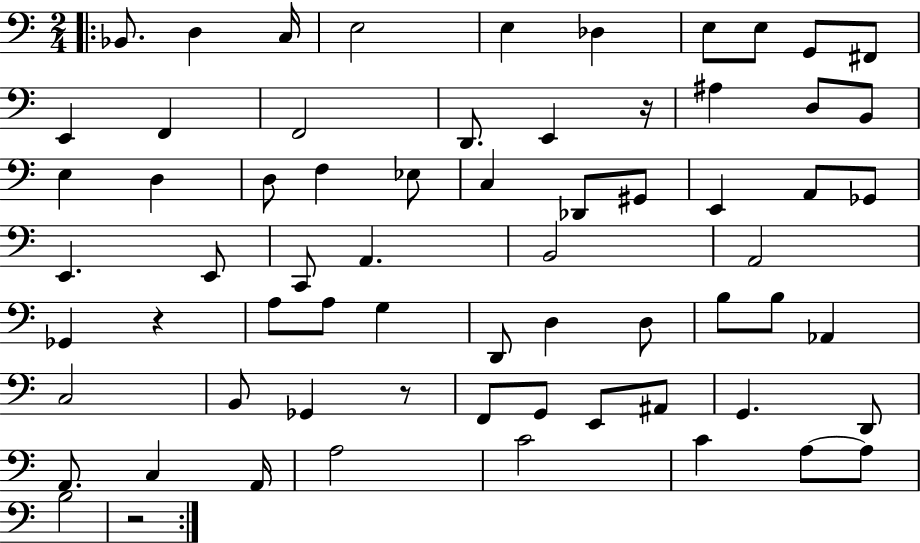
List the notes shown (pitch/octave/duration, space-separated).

Bb2/e. D3/q C3/s E3/h E3/q Db3/q E3/e E3/e G2/e F#2/e E2/q F2/q F2/h D2/e. E2/q R/s A#3/q D3/e B2/e E3/q D3/q D3/e F3/q Eb3/e C3/q Db2/e G#2/e E2/q A2/e Gb2/e E2/q. E2/e C2/e A2/q. B2/h A2/h Gb2/q R/q A3/e A3/e G3/q D2/e D3/q D3/e B3/e B3/e Ab2/q C3/h B2/e Gb2/q R/e F2/e G2/e E2/e A#2/e G2/q. D2/e A2/e. C3/q A2/s A3/h C4/h C4/q A3/e A3/e B3/h R/h